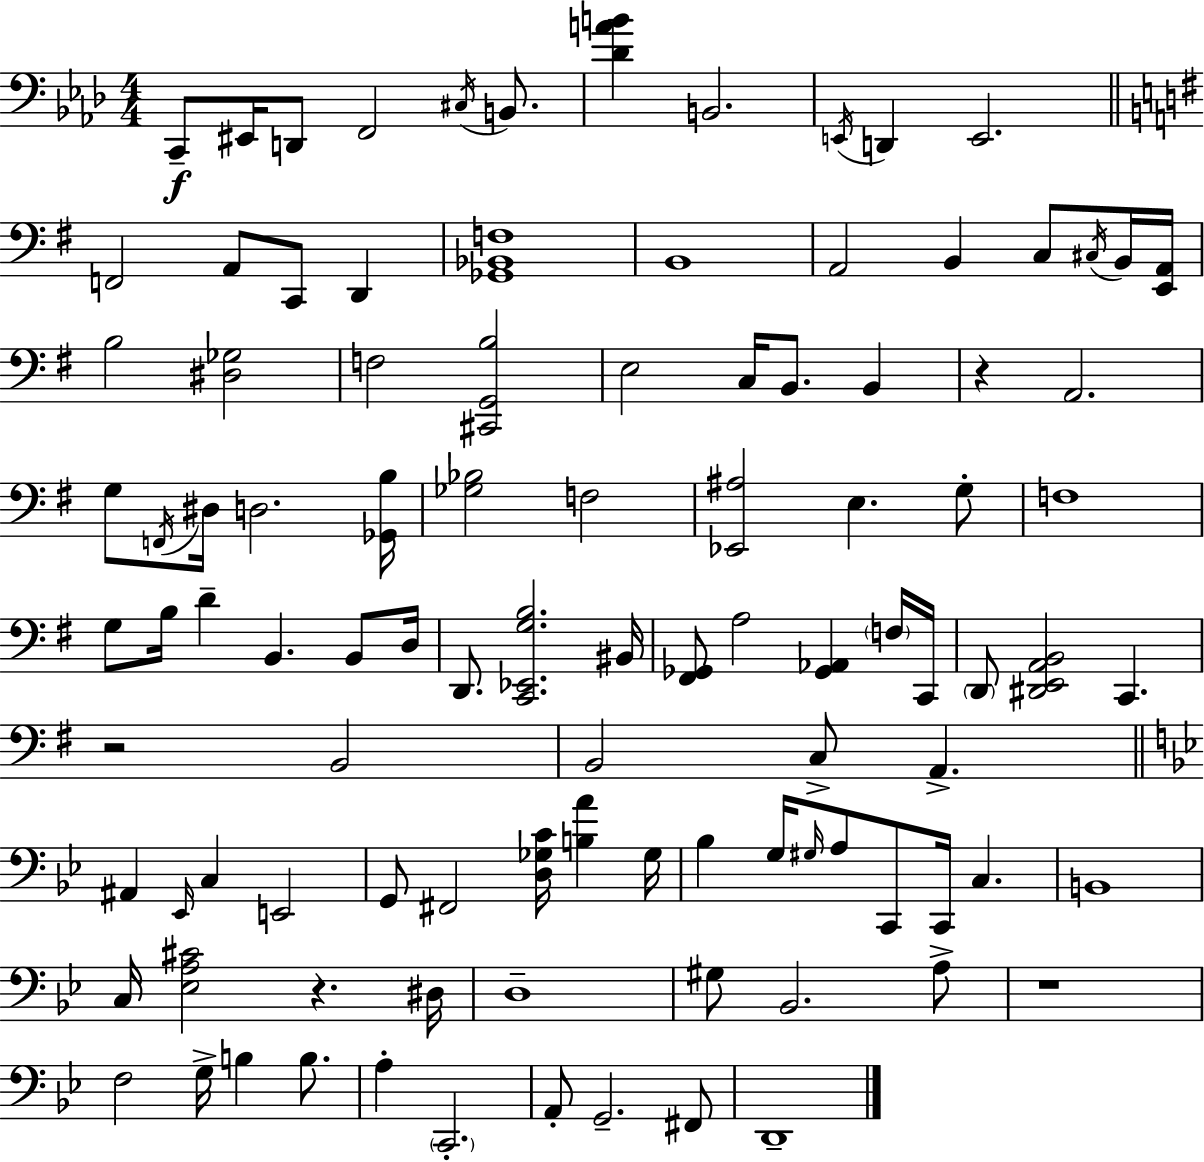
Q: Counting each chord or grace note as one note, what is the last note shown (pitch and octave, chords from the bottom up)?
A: D2